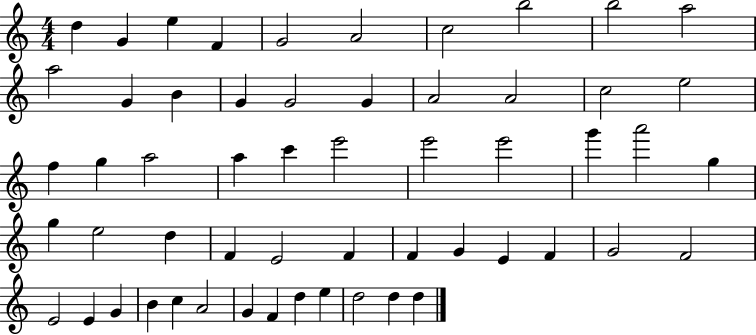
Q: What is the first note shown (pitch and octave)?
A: D5